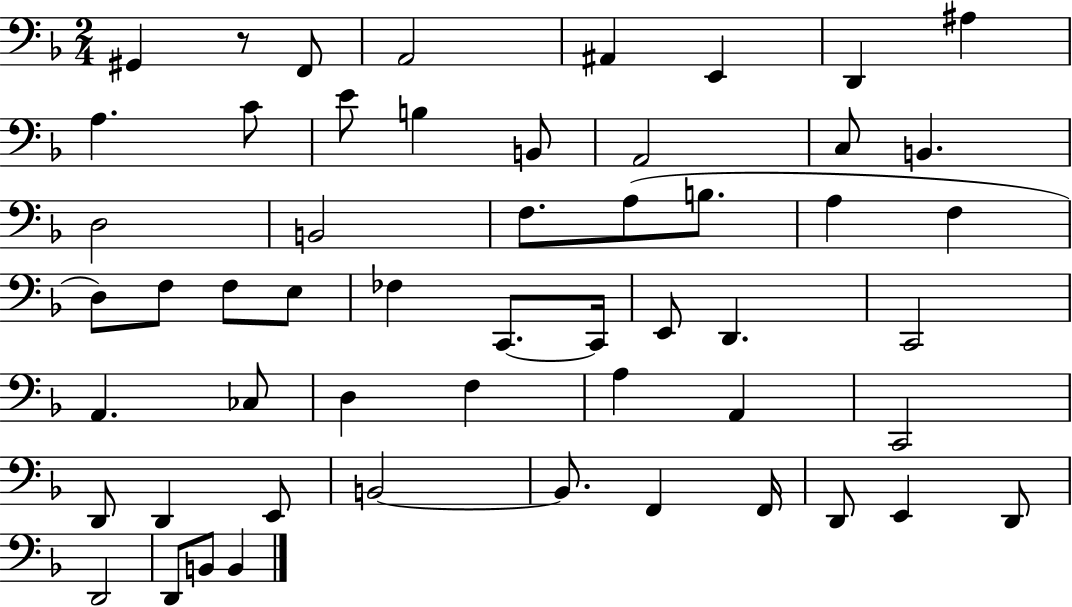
G#2/q R/e F2/e A2/h A#2/q E2/q D2/q A#3/q A3/q. C4/e E4/e B3/q B2/e A2/h C3/e B2/q. D3/h B2/h F3/e. A3/e B3/e. A3/q F3/q D3/e F3/e F3/e E3/e Fb3/q C2/e. C2/s E2/e D2/q. C2/h A2/q. Cb3/e D3/q F3/q A3/q A2/q C2/h D2/e D2/q E2/e B2/h B2/e. F2/q F2/s D2/e E2/q D2/e D2/h D2/e B2/e B2/q